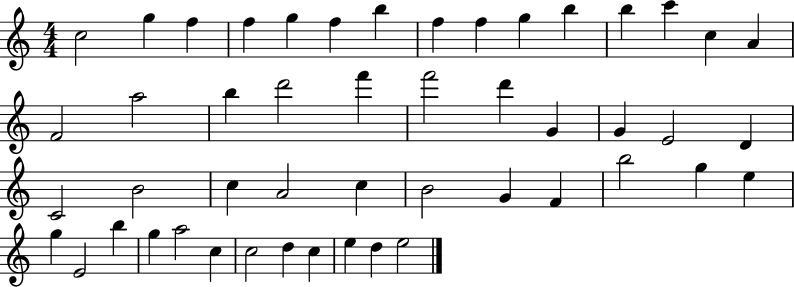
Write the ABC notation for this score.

X:1
T:
M:4/4
L:1/8
K:C
c4 g2 f2 | f2 g2 f2 b2 | f2 f2 g2 b2 | b2 c'2 c2 A2 |
F4 a4 | b2 d'4 f'2 | f'4 d'2 G2 | G2 E4 D2 |
C4 B4 | c2 A4 c2 | B4 G2 F2 | b4 g2 e2 |
g2 E4 b2 | g2 a4 c2 | c4 d2 c2 | e2 d2 e4 |]